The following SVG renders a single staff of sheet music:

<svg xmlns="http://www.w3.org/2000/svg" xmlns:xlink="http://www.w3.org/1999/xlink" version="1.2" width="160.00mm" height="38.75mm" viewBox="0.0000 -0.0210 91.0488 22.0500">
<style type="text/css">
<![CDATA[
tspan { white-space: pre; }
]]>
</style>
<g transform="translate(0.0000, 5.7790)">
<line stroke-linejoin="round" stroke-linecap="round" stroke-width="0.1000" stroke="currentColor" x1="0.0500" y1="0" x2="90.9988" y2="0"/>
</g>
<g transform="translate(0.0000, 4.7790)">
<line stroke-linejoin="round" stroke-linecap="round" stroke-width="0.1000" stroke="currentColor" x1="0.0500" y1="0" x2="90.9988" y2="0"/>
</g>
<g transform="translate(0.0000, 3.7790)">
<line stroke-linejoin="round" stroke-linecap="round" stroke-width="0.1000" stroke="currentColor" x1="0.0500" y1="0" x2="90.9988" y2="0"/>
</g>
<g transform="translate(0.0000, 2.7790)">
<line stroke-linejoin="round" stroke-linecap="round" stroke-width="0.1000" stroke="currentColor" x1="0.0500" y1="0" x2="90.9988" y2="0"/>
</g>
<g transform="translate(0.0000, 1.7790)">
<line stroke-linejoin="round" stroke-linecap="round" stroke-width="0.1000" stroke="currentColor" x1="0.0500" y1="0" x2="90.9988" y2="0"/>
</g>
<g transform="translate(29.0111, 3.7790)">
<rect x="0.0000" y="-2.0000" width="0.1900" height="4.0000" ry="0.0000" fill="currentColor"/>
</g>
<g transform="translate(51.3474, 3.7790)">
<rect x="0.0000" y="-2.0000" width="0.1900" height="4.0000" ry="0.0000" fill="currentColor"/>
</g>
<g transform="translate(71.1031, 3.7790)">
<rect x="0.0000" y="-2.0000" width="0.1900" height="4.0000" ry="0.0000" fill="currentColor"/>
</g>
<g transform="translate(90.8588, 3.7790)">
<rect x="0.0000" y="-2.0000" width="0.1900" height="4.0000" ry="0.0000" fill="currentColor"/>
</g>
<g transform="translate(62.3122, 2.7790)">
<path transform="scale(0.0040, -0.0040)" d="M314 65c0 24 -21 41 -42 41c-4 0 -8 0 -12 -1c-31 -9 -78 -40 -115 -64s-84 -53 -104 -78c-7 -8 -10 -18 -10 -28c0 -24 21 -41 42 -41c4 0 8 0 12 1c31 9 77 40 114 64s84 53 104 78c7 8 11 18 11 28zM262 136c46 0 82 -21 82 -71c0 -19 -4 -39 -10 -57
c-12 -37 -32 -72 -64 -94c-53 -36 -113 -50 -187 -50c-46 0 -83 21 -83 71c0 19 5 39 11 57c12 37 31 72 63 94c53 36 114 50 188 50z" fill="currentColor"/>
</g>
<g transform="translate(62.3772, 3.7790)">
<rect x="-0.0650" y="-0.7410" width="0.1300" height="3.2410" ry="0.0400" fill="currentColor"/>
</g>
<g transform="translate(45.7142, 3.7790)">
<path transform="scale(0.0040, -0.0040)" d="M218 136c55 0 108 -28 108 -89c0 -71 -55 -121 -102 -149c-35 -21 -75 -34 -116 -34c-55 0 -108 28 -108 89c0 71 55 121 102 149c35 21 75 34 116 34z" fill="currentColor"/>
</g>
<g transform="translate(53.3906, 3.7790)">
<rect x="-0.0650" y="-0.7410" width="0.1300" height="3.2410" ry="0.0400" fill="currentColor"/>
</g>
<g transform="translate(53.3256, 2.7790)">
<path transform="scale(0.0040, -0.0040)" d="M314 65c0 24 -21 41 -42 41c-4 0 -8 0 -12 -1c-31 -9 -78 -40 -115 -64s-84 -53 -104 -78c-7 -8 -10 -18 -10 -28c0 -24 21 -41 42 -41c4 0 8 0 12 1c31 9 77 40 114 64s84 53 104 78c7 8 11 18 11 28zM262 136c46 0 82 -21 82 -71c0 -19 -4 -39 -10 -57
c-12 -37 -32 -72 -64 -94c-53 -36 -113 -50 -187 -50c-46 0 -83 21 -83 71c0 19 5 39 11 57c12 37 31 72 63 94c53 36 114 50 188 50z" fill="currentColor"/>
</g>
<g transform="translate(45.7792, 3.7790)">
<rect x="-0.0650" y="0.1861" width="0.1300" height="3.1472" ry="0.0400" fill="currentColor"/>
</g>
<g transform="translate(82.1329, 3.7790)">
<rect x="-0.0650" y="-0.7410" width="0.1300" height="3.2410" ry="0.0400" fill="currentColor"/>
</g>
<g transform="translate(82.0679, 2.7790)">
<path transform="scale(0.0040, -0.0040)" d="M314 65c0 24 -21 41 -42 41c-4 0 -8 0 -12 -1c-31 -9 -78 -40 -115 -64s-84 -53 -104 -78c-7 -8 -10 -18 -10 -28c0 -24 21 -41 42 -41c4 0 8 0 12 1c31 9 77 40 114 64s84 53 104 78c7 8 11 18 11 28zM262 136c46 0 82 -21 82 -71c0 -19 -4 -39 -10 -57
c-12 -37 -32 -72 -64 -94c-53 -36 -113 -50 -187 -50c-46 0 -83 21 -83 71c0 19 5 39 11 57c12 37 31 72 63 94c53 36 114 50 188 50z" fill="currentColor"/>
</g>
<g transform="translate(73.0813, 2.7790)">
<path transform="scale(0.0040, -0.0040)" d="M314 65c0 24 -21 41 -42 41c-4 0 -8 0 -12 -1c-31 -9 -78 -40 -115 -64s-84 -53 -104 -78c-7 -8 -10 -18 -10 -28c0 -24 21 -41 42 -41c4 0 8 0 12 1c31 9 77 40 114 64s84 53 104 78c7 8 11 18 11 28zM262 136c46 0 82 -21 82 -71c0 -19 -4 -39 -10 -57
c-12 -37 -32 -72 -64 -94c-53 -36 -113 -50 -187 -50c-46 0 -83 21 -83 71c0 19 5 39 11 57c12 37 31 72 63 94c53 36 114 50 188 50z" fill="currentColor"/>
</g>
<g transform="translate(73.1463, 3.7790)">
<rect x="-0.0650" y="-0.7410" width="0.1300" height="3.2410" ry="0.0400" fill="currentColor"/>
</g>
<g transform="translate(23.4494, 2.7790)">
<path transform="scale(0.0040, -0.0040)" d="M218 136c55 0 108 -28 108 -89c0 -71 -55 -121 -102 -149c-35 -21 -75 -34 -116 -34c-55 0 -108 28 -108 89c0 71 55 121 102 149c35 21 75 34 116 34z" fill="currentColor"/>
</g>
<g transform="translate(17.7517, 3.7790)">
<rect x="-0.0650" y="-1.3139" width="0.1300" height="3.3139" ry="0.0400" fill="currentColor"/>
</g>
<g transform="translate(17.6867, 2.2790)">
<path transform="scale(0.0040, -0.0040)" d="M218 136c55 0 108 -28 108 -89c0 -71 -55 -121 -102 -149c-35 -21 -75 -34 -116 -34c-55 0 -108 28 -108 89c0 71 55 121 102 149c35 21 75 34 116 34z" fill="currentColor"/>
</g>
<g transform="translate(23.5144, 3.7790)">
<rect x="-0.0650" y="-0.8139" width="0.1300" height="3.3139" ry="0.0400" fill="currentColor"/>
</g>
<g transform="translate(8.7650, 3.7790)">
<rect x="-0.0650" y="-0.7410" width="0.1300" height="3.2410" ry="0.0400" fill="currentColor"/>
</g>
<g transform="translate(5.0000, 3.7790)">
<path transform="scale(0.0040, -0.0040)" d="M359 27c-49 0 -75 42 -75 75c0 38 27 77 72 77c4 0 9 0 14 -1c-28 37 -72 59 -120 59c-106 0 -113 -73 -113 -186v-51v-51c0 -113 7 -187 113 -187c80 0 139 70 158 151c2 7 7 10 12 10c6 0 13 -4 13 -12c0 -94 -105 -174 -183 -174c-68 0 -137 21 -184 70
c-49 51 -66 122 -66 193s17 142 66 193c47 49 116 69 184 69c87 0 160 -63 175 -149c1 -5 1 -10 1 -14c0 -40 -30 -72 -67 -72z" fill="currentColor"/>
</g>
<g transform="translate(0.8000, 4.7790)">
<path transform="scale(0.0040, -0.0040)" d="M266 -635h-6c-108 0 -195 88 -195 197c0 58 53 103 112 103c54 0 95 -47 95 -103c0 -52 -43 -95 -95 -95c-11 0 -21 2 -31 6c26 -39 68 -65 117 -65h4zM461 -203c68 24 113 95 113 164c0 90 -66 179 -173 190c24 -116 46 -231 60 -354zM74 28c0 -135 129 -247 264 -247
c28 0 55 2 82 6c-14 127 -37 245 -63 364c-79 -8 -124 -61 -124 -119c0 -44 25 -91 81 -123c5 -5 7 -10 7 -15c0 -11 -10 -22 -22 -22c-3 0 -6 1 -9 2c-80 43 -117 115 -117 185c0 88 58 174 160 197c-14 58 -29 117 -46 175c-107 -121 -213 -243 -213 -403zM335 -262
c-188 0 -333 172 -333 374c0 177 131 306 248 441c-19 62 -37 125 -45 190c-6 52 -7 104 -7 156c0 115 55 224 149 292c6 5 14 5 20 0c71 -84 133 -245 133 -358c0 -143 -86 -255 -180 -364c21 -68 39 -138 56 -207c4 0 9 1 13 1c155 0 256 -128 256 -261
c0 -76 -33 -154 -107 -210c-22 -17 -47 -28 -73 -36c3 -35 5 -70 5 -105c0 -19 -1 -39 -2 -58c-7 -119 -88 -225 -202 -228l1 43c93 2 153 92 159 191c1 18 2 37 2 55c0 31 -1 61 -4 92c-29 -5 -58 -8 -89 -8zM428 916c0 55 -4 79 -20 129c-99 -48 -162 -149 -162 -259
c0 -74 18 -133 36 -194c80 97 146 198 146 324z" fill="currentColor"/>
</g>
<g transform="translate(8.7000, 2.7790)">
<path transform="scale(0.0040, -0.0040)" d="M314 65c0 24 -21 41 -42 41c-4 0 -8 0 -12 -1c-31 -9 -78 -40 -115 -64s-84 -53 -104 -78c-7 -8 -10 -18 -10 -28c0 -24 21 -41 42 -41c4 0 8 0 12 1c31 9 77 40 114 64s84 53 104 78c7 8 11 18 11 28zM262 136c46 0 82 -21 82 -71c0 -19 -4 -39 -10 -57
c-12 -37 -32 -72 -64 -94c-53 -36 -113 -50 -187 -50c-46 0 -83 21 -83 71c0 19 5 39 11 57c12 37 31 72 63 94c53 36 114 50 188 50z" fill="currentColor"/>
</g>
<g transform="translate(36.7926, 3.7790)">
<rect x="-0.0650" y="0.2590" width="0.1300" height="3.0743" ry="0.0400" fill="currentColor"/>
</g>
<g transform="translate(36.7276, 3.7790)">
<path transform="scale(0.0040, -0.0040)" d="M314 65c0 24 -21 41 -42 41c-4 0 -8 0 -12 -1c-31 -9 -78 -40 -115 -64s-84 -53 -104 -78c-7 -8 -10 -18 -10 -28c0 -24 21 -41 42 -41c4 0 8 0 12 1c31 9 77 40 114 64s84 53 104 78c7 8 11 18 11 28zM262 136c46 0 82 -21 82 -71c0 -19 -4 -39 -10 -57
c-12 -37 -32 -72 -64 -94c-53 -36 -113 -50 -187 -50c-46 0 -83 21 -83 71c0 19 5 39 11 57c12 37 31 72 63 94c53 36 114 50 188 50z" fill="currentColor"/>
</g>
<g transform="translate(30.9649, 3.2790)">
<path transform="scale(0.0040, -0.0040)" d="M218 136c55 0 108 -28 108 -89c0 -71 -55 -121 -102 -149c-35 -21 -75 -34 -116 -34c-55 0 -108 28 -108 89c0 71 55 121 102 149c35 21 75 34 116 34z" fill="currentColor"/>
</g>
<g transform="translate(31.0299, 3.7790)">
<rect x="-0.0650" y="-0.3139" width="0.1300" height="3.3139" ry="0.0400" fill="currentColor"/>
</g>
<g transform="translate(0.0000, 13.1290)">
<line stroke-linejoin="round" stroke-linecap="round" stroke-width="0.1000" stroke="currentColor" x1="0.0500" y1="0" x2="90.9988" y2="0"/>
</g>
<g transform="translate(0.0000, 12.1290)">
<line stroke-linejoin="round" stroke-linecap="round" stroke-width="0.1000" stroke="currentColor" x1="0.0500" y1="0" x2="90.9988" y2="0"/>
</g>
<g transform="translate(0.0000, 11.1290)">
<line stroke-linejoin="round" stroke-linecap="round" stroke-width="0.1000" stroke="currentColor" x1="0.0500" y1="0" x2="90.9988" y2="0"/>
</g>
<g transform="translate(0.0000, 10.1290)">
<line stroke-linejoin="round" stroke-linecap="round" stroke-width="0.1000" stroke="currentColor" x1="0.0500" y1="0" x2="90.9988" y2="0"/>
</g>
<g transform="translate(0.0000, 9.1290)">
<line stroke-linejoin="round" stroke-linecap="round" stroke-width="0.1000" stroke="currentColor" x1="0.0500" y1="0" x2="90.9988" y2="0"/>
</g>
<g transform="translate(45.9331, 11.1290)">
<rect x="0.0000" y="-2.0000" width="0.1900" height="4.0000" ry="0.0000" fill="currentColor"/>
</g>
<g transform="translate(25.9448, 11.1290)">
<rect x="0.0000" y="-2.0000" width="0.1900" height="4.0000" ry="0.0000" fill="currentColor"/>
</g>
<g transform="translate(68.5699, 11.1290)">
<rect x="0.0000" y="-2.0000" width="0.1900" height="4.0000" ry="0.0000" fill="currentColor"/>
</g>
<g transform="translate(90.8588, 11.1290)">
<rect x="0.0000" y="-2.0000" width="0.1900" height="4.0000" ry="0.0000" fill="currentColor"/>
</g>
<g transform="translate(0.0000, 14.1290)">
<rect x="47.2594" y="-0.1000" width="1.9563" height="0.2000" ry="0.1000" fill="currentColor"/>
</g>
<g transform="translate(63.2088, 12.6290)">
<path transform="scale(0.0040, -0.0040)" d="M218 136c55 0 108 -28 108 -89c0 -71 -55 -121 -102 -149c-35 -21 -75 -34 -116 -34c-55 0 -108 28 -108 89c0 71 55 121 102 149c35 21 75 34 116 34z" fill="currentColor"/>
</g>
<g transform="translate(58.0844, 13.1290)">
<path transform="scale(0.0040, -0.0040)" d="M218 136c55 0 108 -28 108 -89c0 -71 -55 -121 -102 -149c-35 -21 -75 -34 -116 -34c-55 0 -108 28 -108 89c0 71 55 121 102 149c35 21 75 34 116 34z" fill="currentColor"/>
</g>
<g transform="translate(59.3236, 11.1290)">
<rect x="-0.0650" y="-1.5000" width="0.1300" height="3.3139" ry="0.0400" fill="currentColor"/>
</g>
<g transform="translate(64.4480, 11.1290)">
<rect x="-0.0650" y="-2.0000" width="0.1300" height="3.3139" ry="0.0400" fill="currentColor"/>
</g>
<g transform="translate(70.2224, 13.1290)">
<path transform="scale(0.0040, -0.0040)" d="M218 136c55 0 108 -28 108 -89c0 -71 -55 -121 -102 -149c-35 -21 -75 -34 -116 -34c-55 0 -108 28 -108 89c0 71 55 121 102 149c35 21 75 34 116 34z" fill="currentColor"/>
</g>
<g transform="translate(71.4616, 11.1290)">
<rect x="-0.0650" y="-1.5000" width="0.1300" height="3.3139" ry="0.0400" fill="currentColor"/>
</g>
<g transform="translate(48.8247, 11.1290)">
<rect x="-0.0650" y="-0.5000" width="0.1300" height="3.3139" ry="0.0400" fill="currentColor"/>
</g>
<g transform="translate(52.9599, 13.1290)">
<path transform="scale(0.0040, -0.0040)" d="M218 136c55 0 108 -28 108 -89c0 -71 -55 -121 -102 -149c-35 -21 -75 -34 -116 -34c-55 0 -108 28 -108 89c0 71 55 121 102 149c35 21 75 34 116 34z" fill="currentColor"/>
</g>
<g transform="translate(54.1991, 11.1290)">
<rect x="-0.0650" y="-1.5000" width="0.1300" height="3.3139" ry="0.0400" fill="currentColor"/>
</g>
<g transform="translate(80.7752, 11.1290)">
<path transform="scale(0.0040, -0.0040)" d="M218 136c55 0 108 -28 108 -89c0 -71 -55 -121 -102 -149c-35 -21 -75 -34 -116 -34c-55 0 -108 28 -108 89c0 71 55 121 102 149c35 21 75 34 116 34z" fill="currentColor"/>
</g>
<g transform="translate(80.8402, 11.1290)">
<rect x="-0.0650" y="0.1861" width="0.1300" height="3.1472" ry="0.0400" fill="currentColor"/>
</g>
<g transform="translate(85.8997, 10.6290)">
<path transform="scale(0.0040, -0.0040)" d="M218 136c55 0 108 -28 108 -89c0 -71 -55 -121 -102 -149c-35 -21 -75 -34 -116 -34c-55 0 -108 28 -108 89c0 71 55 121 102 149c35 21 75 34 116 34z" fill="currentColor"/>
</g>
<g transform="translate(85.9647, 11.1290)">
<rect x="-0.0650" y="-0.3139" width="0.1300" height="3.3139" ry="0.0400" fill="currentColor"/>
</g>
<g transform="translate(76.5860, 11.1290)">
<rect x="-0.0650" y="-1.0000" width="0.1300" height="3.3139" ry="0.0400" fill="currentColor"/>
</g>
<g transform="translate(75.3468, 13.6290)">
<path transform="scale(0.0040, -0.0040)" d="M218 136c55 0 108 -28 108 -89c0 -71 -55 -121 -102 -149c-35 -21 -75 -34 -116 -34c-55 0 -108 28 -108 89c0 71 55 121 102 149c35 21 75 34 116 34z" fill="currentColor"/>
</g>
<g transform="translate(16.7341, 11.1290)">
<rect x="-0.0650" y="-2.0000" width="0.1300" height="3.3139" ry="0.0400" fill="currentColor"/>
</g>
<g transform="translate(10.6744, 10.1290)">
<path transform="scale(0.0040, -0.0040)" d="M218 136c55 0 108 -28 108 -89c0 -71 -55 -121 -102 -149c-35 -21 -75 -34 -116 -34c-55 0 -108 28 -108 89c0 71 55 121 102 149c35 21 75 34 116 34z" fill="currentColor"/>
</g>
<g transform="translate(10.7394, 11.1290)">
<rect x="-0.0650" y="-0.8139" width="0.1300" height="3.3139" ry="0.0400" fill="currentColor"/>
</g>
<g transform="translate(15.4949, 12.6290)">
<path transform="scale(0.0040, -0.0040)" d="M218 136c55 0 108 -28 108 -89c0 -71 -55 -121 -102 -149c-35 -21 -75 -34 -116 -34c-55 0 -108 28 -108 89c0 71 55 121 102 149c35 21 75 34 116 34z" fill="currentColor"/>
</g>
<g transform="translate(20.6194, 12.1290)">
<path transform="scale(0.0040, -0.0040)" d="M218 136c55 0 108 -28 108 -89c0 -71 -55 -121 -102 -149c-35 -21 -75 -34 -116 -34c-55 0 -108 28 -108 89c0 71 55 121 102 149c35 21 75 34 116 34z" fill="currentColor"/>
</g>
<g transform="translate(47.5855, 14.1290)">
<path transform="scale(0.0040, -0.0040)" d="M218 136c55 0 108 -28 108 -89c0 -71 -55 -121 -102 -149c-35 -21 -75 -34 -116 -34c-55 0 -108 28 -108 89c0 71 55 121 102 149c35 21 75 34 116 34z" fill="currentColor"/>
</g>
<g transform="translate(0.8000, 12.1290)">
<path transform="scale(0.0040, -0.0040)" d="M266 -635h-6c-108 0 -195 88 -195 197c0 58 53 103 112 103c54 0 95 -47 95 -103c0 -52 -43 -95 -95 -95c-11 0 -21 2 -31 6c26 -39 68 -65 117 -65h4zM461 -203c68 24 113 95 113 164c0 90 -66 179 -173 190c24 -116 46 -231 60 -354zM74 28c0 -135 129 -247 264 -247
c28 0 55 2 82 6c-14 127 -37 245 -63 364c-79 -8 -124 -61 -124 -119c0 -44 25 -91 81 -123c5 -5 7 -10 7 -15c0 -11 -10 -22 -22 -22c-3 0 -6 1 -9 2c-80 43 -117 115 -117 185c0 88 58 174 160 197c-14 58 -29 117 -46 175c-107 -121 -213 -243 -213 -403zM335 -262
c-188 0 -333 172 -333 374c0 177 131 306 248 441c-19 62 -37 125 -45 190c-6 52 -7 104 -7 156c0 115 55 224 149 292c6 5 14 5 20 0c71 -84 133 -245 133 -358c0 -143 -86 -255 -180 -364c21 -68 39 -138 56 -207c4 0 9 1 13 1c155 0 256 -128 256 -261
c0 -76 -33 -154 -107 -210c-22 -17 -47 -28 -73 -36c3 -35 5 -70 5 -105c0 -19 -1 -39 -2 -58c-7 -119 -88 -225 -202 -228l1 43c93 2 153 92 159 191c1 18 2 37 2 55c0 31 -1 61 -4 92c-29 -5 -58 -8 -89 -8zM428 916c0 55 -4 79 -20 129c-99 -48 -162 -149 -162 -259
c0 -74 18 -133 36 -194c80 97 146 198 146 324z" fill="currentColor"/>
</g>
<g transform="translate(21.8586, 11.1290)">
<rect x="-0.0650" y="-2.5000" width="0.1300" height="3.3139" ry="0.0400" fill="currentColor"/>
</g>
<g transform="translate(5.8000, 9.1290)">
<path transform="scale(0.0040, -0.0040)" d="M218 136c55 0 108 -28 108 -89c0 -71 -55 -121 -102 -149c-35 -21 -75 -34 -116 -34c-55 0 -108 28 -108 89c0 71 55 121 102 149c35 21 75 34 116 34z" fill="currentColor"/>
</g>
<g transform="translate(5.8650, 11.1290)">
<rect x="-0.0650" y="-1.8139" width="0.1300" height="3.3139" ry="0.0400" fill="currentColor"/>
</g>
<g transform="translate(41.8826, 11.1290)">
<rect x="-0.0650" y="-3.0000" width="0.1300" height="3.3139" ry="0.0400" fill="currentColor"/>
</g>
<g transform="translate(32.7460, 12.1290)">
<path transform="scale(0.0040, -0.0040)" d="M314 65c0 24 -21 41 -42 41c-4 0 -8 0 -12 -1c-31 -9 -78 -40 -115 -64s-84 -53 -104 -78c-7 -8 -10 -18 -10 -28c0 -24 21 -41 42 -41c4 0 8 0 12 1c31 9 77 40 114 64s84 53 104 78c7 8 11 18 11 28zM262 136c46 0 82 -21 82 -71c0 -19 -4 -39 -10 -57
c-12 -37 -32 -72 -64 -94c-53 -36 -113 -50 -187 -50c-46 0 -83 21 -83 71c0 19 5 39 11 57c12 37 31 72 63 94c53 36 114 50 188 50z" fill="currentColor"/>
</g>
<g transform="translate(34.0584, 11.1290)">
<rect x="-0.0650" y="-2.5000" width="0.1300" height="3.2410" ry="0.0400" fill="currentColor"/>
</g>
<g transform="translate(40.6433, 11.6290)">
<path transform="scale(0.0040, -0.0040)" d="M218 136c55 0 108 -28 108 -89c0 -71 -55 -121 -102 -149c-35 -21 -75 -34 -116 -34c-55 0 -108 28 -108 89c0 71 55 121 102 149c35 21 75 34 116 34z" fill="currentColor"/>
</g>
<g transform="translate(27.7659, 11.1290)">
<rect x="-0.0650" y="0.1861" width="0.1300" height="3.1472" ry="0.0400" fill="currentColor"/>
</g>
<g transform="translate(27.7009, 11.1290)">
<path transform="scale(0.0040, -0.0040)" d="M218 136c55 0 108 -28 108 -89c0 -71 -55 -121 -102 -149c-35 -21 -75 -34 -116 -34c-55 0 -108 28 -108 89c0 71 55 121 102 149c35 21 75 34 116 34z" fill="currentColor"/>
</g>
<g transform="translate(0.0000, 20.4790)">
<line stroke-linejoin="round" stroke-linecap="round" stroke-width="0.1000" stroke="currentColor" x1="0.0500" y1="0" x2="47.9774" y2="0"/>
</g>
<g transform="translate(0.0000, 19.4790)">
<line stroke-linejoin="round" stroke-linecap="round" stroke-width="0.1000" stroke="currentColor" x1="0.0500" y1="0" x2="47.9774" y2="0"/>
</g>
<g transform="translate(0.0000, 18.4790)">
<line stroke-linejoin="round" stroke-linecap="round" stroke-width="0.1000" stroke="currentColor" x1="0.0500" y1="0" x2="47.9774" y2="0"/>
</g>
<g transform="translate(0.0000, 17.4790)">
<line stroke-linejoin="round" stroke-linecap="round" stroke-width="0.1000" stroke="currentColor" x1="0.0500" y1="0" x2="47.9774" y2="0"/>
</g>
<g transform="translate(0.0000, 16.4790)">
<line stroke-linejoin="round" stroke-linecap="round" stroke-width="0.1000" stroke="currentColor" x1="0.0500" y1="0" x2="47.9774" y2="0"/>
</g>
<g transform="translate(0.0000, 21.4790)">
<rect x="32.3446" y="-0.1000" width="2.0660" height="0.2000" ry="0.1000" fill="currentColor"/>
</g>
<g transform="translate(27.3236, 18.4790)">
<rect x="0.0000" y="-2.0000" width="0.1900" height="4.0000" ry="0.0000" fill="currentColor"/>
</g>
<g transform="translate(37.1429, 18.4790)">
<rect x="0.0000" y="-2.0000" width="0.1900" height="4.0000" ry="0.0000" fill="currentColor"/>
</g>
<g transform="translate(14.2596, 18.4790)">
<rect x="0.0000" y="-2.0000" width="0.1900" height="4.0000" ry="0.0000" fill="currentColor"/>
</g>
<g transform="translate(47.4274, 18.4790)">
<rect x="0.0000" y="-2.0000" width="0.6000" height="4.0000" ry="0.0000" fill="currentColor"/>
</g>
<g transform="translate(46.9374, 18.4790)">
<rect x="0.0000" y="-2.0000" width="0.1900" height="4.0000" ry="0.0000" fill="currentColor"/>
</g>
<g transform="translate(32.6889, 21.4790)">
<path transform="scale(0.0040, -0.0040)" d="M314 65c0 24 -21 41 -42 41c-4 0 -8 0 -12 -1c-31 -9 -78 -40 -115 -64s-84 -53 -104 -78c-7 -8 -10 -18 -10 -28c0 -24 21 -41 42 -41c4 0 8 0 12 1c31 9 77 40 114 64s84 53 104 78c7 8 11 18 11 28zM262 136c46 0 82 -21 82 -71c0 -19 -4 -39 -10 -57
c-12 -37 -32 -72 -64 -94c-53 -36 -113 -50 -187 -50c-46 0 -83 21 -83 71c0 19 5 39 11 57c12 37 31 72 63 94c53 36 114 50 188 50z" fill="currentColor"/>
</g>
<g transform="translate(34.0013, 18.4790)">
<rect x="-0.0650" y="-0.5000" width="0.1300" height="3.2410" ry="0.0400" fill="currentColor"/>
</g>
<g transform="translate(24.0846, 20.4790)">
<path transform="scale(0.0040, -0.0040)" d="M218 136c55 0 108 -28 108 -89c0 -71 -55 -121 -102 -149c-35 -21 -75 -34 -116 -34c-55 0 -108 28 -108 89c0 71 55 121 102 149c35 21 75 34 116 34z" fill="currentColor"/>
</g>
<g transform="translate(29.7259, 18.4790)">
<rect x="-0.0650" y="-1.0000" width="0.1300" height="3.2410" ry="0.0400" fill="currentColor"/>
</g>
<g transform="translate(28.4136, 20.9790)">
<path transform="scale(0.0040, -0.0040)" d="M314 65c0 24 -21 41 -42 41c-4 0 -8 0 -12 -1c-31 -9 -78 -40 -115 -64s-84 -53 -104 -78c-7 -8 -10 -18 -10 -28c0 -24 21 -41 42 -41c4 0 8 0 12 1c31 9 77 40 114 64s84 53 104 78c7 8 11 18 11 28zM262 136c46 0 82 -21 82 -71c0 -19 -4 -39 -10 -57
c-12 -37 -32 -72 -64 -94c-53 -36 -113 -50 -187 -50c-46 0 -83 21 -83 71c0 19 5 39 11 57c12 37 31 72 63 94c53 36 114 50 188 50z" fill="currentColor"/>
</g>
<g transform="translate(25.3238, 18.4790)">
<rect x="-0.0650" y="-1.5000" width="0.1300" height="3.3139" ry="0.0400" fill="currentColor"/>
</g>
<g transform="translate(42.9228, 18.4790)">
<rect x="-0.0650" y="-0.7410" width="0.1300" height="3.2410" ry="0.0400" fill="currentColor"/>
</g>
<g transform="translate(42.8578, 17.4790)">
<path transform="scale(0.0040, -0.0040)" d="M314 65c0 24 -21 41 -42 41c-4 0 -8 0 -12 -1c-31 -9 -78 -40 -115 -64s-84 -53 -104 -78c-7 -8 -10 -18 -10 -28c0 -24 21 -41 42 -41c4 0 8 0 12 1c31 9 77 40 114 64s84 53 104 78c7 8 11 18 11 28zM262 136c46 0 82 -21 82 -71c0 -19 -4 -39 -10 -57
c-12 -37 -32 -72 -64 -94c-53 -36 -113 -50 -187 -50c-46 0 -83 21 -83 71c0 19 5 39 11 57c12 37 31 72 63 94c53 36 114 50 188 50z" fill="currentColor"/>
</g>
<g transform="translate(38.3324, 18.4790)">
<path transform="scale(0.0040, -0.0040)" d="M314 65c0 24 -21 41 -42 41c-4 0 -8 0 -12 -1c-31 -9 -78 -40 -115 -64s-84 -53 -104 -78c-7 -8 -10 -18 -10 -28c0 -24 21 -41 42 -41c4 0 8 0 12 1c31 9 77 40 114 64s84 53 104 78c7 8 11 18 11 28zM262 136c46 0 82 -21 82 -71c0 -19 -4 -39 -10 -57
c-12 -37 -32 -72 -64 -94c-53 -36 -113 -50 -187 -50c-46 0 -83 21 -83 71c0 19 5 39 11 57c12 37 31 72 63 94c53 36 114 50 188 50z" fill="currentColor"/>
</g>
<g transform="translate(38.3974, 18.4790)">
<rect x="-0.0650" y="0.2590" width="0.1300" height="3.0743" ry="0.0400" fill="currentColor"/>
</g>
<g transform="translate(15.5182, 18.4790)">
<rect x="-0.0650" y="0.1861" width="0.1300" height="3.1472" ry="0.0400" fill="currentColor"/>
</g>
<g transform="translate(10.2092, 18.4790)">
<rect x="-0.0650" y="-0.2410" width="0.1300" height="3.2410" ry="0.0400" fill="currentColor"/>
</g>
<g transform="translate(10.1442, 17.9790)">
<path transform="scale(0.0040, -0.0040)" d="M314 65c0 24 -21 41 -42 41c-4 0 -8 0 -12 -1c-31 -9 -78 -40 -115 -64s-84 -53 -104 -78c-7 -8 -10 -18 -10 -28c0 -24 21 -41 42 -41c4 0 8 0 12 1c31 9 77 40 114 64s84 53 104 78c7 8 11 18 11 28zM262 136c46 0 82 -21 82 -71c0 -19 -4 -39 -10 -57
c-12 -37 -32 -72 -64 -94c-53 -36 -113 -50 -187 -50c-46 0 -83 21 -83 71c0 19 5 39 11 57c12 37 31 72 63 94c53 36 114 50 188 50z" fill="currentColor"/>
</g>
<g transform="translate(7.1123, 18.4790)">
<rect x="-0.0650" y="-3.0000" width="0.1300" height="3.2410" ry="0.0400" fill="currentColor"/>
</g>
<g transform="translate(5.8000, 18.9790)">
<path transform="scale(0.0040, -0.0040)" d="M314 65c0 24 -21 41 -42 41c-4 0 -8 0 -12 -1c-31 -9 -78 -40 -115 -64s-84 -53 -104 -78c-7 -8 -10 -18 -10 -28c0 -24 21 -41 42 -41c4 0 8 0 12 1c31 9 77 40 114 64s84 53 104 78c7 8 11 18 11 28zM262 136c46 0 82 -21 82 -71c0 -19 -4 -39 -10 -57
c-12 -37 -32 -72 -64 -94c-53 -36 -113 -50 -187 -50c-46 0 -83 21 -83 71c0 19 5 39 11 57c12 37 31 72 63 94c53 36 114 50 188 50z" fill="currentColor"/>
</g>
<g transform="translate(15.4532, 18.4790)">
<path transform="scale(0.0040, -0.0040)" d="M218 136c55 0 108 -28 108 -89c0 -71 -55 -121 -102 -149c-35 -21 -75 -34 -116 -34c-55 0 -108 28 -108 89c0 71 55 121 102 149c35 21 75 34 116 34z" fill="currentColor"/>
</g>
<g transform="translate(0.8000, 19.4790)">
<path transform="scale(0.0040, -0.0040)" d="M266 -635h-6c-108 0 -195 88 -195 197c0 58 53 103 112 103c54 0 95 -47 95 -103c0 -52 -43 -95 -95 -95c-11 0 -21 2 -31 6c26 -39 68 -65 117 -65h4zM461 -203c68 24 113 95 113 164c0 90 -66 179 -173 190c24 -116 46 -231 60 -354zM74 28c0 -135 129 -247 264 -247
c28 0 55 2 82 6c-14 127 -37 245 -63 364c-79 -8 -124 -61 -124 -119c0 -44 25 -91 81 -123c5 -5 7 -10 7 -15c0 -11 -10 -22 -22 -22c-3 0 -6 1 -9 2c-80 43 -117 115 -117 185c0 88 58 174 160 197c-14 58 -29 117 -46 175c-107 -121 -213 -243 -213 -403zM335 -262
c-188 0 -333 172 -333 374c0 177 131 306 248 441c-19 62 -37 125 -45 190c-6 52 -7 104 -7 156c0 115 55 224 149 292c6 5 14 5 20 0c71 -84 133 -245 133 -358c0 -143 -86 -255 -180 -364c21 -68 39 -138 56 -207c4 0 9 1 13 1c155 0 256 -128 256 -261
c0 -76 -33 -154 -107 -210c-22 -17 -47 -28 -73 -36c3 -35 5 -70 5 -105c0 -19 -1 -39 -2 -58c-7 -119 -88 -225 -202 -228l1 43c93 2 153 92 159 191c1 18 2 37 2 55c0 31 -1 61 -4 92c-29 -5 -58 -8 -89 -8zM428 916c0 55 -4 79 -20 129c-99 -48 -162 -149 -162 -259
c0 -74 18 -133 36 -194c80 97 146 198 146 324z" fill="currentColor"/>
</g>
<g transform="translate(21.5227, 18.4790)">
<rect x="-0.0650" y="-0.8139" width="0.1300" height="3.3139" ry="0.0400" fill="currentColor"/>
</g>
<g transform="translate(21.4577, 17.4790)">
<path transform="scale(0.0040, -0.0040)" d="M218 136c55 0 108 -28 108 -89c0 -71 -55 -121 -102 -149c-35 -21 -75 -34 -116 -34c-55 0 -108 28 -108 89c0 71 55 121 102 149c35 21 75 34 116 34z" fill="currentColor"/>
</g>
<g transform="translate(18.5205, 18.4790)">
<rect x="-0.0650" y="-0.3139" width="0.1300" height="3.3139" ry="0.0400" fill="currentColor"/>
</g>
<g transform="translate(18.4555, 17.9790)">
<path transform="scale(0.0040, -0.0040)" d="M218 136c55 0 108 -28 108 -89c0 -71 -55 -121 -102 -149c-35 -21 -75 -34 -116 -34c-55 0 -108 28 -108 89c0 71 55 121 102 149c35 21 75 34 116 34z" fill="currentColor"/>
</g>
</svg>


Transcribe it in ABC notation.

X:1
T:
M:C
L:1/8
K:C
d4 e2 d2 | c2 B4 B2 | d4 d4 | d4 d4 |
f2 d2 F2 G2 | B2 G4 A2 | C2 E2 E2 F2 | E2 D2 B2 c2 |
A4 c4 | B2 c2 d2 E2 | D4 C4 | B4 d4 |]